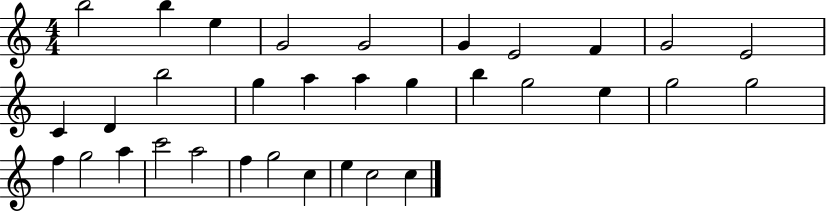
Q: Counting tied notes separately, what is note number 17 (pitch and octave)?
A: G5